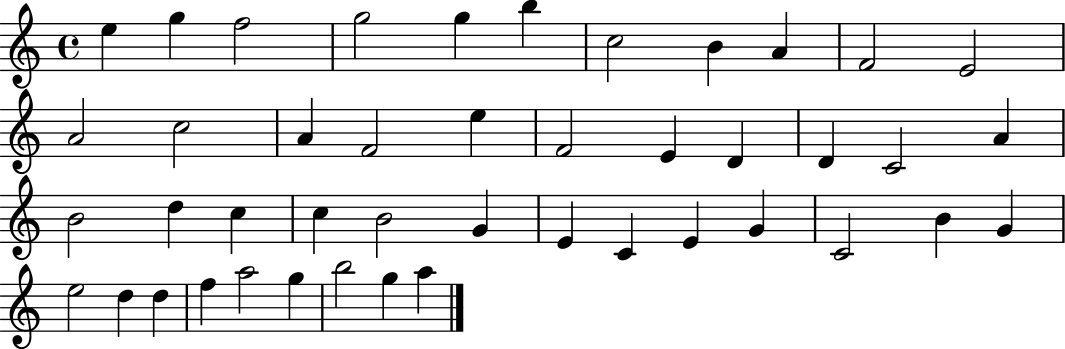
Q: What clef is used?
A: treble